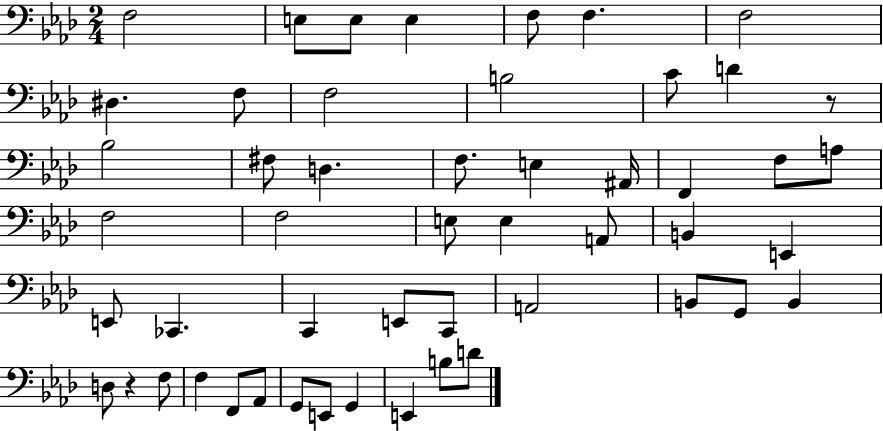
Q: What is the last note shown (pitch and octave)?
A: D4